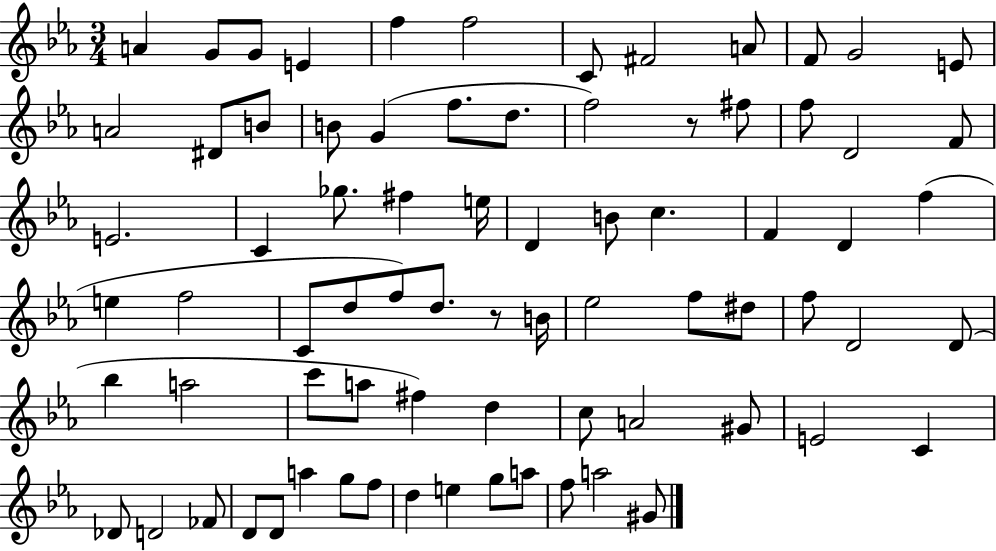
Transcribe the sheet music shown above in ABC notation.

X:1
T:
M:3/4
L:1/8
K:Eb
=A2 G G =E2 | f2 f4 | C ^F4 =A | F G4 =E |
=A4 ^D =B | =B (G2 f3/2 d3/2 | f4) z ^f | f D4 F |
=E6 | C2 _g3/2 ^f2 =e/2 | D2 =B c3 | F2 D2 (f2 |
=e2 f4 | C d f) d3/2 z =B/2 | e4 f ^d | f D4 (D |
b2 =a4 | c' =a ^f2) d2 | c =A4 ^G | =E4 C2 |
_D =D4 _F | D D =a2 g f | d2 =e2 g =a | f =a4 ^G |]